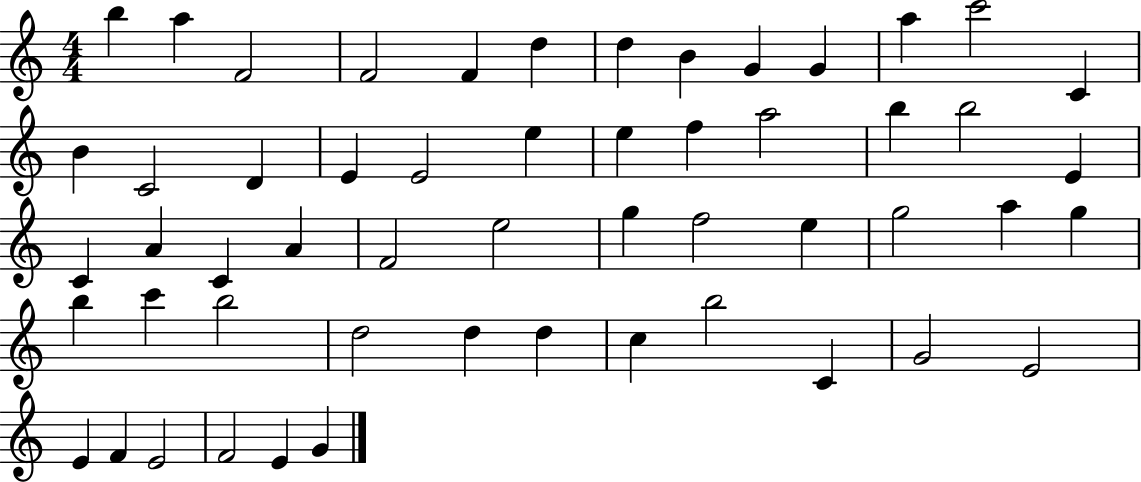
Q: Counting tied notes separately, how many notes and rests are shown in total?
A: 54